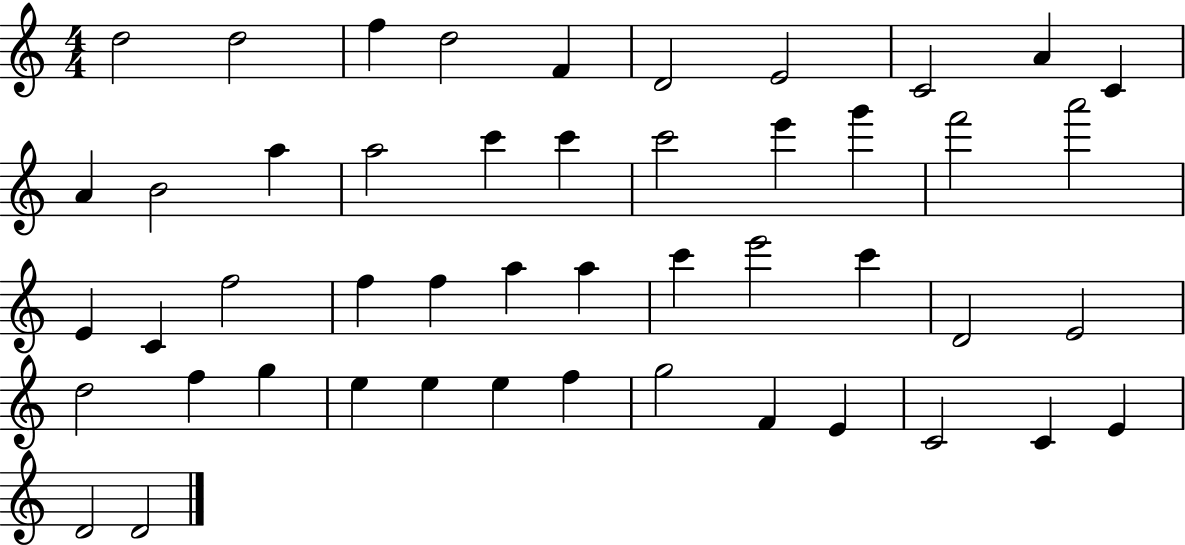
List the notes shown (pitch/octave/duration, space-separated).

D5/h D5/h F5/q D5/h F4/q D4/h E4/h C4/h A4/q C4/q A4/q B4/h A5/q A5/h C6/q C6/q C6/h E6/q G6/q F6/h A6/h E4/q C4/q F5/h F5/q F5/q A5/q A5/q C6/q E6/h C6/q D4/h E4/h D5/h F5/q G5/q E5/q E5/q E5/q F5/q G5/h F4/q E4/q C4/h C4/q E4/q D4/h D4/h